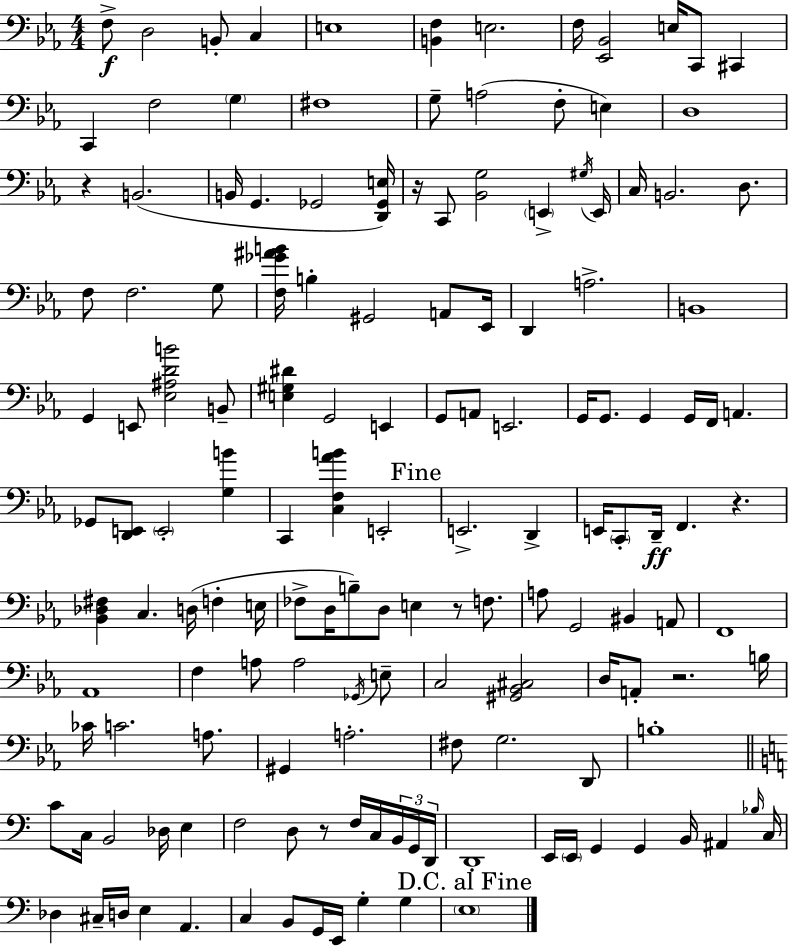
F3/e D3/h B2/e C3/q E3/w [B2,F3]/q E3/h. F3/s [Eb2,Bb2]/h E3/s C2/e C#2/q C2/q F3/h G3/q F#3/w G3/e A3/h F3/e E3/q D3/w R/q B2/h. B2/s G2/q. Gb2/h [D2,Gb2,E3]/s R/s C2/e [Bb2,G3]/h E2/q {G#3/s} E2/s C3/s B2/h. D3/e. F3/e F3/h. G3/e [F3,Gb4,A#4,B4]/s B3/q G#2/h A2/e Eb2/s D2/q A3/h. B2/w G2/q E2/e [Eb3,A#3,D4,B4]/h B2/e [E3,G#3,D#4]/q G2/h E2/q G2/e A2/e E2/h. G2/s G2/e. G2/q G2/s F2/s A2/q. Gb2/e [D2,E2]/e E2/h [G3,B4]/q C2/q [C3,F3,Ab4,B4]/q E2/h E2/h. D2/q E2/s C2/e D2/s F2/q. R/q. [Bb2,Db3,F#3]/q C3/q. D3/s F3/q E3/s Fb3/e D3/s B3/e D3/e E3/q R/e F3/e. A3/e G2/h B#2/q A2/e F2/w Ab2/w F3/q A3/e A3/h {Gb2/s} E3/e C3/h [G#2,Bb2,C#3]/h D3/s A2/e R/h. B3/s Cb4/s C4/h. A3/e. G#2/q A3/h. F#3/e G3/h. D2/e B3/w C4/e C3/s B2/h Db3/s E3/q F3/h D3/e R/e F3/s C3/s 3(B2/s G2/s D2/s) D2/w E2/s E2/s G2/q G2/q B2/s A#2/q {Bb3/s} C3/s Db3/q C#3/s D3/s E3/q A2/q. C3/q B2/e G2/s E2/s G3/q G3/q E3/w